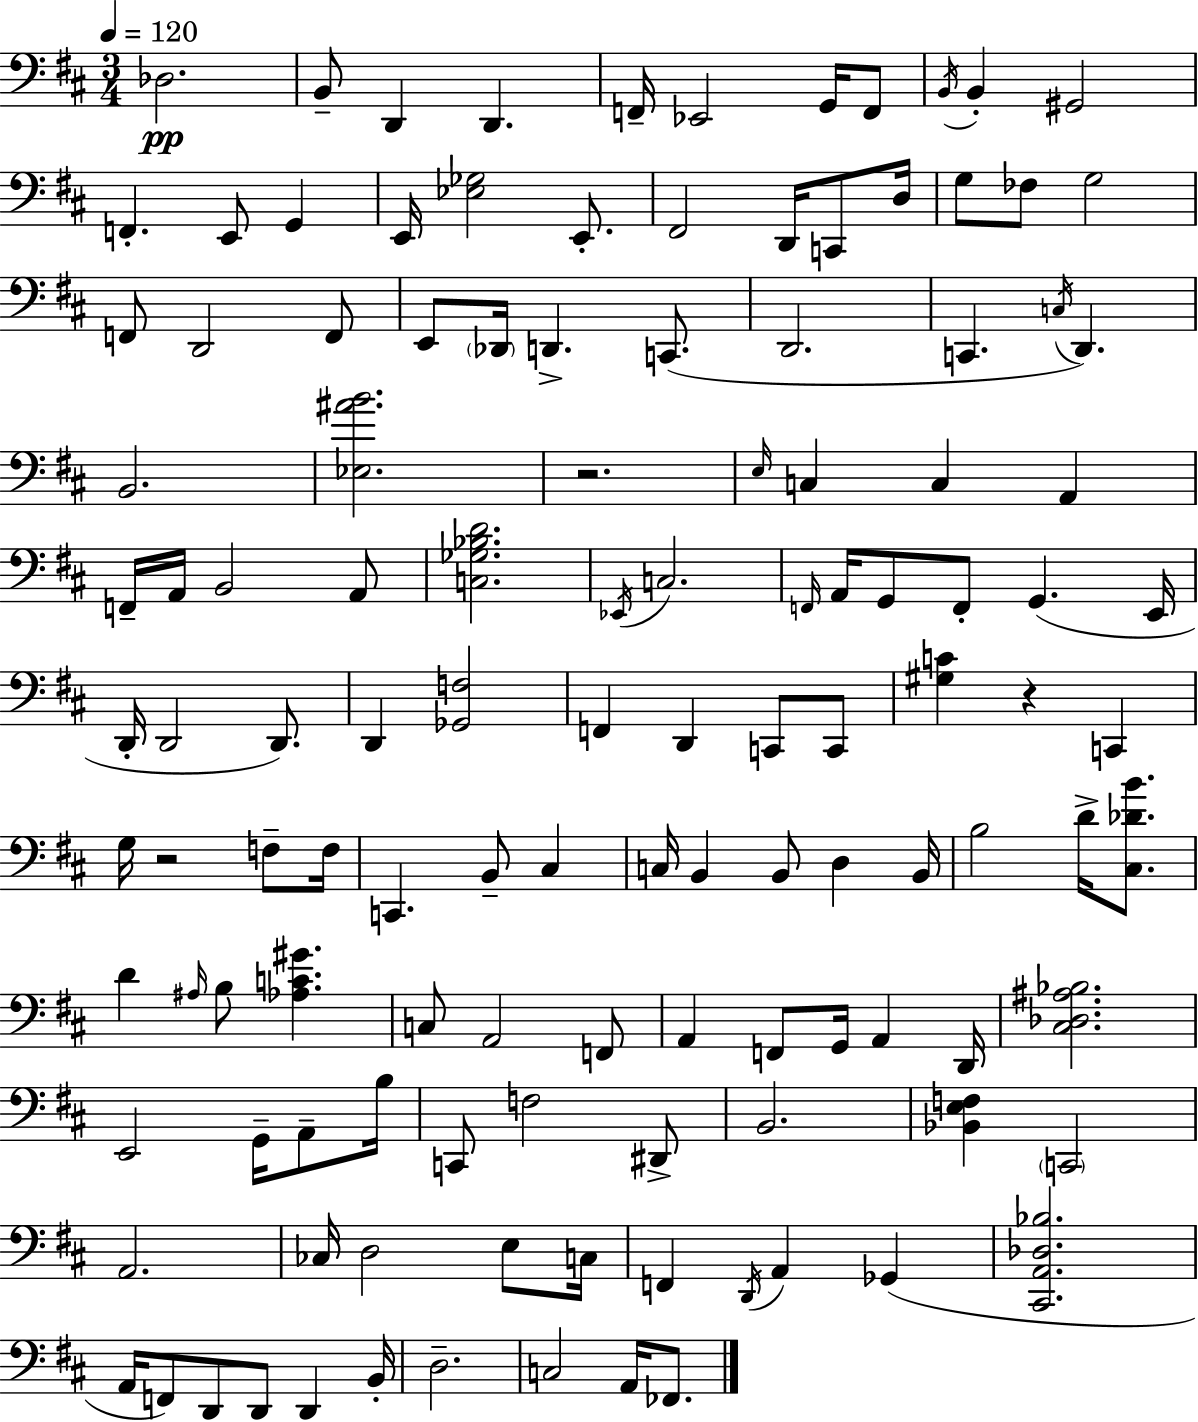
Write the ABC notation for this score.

X:1
T:
M:3/4
L:1/8
Q:1/4=120
K:D clef=bass
!pp!_D,6 | !tenuto!B,, D,,2 D,,3 | !tenuto!=F,,/2 _E,,4 G,,/2 =F,, | {/B,,/2} .B,,2 ^G,,4 |
.=F,,3 E,, G,,2 | E,,/2 [_E,_G,]4 .=E,,3/2 | F,,4 D,,/2 =C,, D,/2 | G, _F, G,4 |
=F,, D,,4 =F,, | E,, _D,,/2 !accent!=D,,3 (=C,,3/2 | D,,6 | =C,,3 {/=C,/2} D,,3) |
B,,6 | [_E,^AB]6 | z6 | {E,/2} =C,2 =C,2 A,,2 |
!tenuto!=F,,/2 A,,/2 B,,4 A,, | [=C,_G,_B,D]6 | {/_E,,/2} =C,6 | {=F,,/2} A,,/2 G,, .=F,, (G,,3 E,,/2 |
.D,,/2 D,,4 D,,3/2) | D,,2 [_G,,=F,]4 | =F,,2 D,,2 =C,, =C,, | [^G,=C]2 z2 =C,,2 |
G,/2 z4 !tenuto!=F, =F,/2 | =C,,3 !tenuto!B,, ^C,2 | =C,/2 B,,2 B,, D,2 B,,/2 | B,4 !accent!D/2 [C,_DB]3/2 |
D2 {^A,/2} B, [_A,=C^G]3 | =C, A,,4 =F,, | A,,2 =F,, G,,/2 A,,2 D,,/2 | [C,_D,^A,_B,]6 |
E,,4 !tenuto!G,,/2 !tenuto!A,, B,/2 | =C,, =F,4 !accent!^D,, | B,,6 | [_B,,E,=F,]2 =C,,4 |
A,,6 | _C,/2 D,4 E, =C,/2 | =F,,2 {/D,,/2} A,,2 (_G,,2 | [C,,A,,_D,_B,]6 |
A,,/2 =F,,) D,, D,, D,,2 .B,,/2 | !tenuto!D,6 | =C,4 A,,/2 _F,,3/2 |]